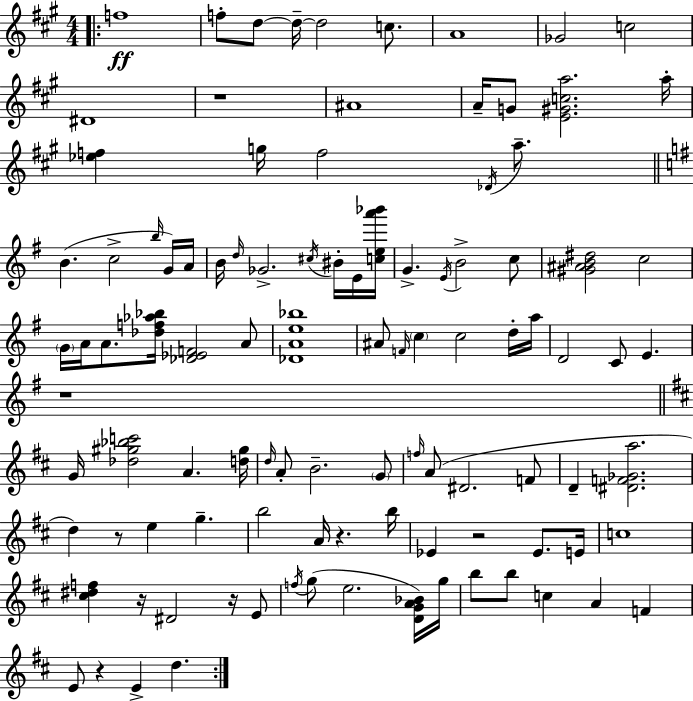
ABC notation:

X:1
T:
M:4/4
L:1/8
K:A
|: !ff!=f8 | .=f d- !tenuto!d/2- d4 =c3/2 | A8 | _G4 =c4 |
^D8 | z8 | ^A8 | !tenuto!A/2 =G [E^G=ca]6 .a/2 |
[_e=f]2 =g/2 =f4 {/_D/2} !tenuto!a3/2 ||
K:G
(B3 !accent!c4 {b/2} G/2) A/2 | B/2 {d/2} !accent!_G6 {/^c/2} .^B/2 E/2 [=cea'_b']/2 | !accent!G3 {/E/2} !accent!B4 c | [^G^AB^d]4 c4 |
G/2 A/2 A3/2 [_d=f_a_b]/2 [_D_E=F]4 =A | [_DAe_b]8 | ^A {=F/2} c2 c4 .d/2 =a/2 | D4 C E3 |
z8 ||
K:D
G/2 [_d^g_b=c']4 A3 [=d^g]/2 | {d/2} .A !tenuto!B6 G | {=f/2} (A ^D6 =F | !tenuto!D2 [^D=F_Ga]6 |
d2) z e2 !tenuto!g3 | b4 A/2 z3 b/2 | _E2 z4 _E3/2 =E/2 | =c8 |
[c^d=f]2 z/2 ^D4 z/2 E | {/=f/2} (g e6 [DGA_B]/2) g/2 | b b =c2 A2 =F2 | E z2 !accent!E2 d3 :|